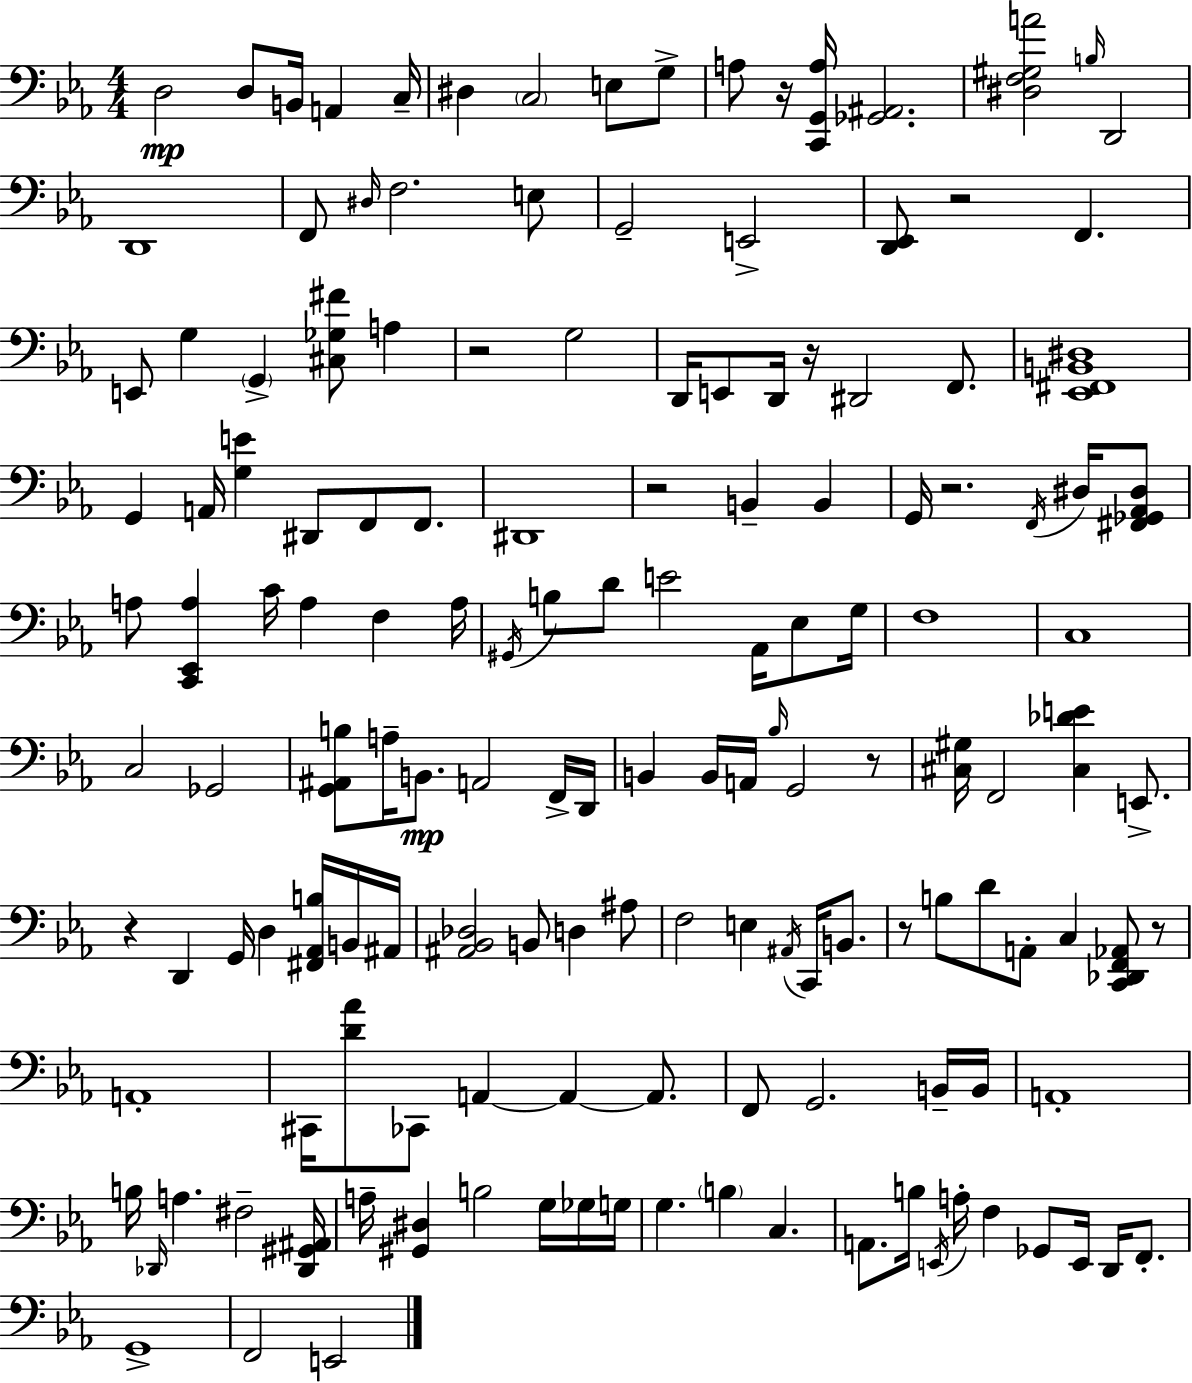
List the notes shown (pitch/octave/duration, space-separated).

D3/h D3/e B2/s A2/q C3/s D#3/q C3/h E3/e G3/e A3/e R/s [C2,G2,A3]/s [Gb2,A#2]/h. [D#3,F3,G#3,A4]/h {B3/s} D2/h D2/w F2/e {D#3/s} F3/h. E3/e G2/h E2/h [D2,Eb2]/e R/h F2/q. E2/e G3/q G2/q [C#3,Gb3,F#4]/e A3/q R/h G3/h D2/s E2/e D2/s R/s D#2/h F2/e. [Eb2,F#2,B2,D#3]/w G2/q A2/s [G3,E4]/q D#2/e F2/e F2/e. D#2/w R/h B2/q B2/q G2/s R/h. {F2/s} D#3/s [F#2,Gb2,Ab2,D#3]/e A3/e [C2,Eb2,A3]/q C4/s A3/q F3/q A3/s {G#2/s} B3/e D4/e E4/h Ab2/s Eb3/e G3/s F3/w C3/w C3/h Gb2/h [G2,A#2,B3]/e A3/s B2/e. A2/h F2/s D2/s B2/q B2/s A2/s {Bb3/s} G2/h R/e [C#3,G#3]/s F2/h [C#3,Db4,E4]/q E2/e. R/q D2/q G2/s D3/q [F#2,Ab2,B3]/s B2/s A#2/s [A#2,Bb2,Db3]/h B2/e D3/q A#3/e F3/h E3/q {A#2/s} C2/s B2/e. R/e B3/e D4/e A2/e C3/q [C2,Db2,F2,Ab2]/e R/e A2/w C#2/s [D4,Ab4]/e Cb2/e A2/q A2/q A2/e. F2/e G2/h. B2/s B2/s A2/w B3/s {Db2/s} A3/q. F#3/h [Db2,G#2,A#2]/s A3/s [G#2,D#3]/q B3/h G3/s Gb3/s G3/s G3/q. B3/q C3/q. A2/e. B3/s {E2/s} A3/s F3/q Gb2/e E2/s D2/s F2/e. G2/w F2/h E2/h